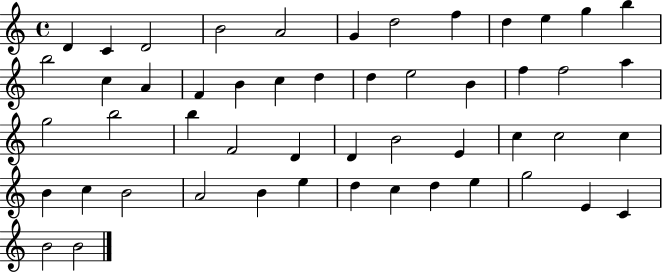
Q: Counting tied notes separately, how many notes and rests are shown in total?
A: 51